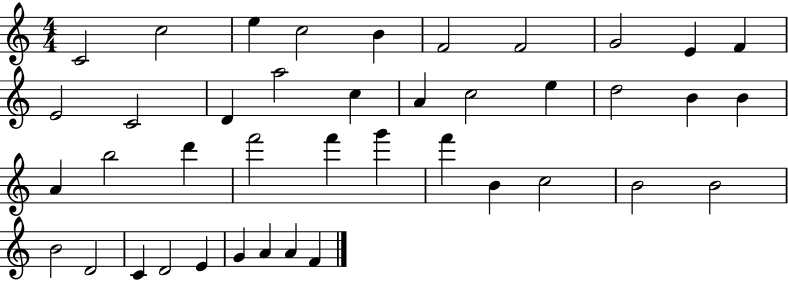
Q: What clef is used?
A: treble